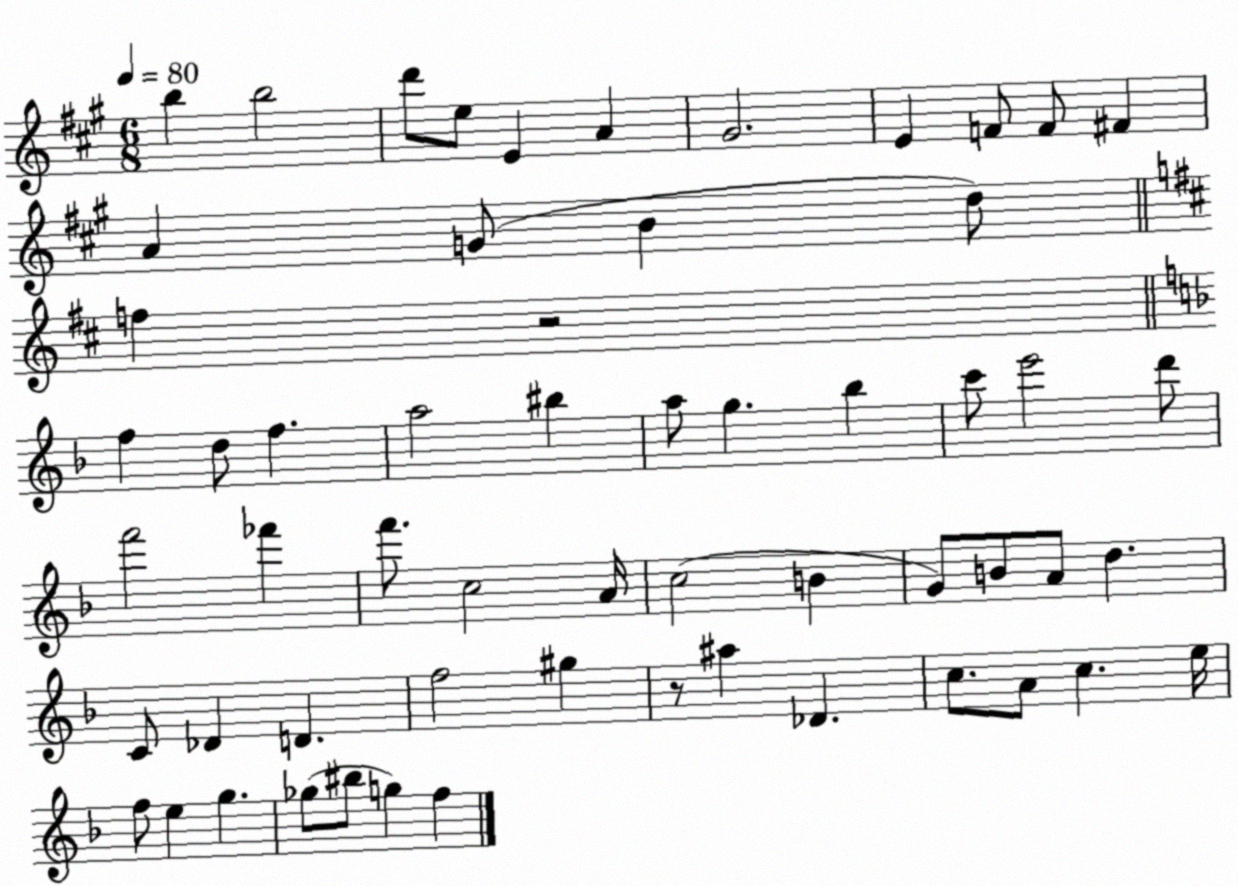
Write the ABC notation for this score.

X:1
T:
M:6/8
L:1/8
Q:1/4=80
K:A
b2 b4 | d' e E2 A2 | G6 | E2 =F =F ^F2 |
A2 (=G B2 d) ||
K:D
=f2 z4 ||
K:F
f2 d f3 | a4 ^b2 | a g3 b2 | c' e'4 d' |
f'4 _f'2 | f'3/2 c4 A/2 | (c4 =B2 | G) =B A d3 |
C _D2 =D3 | f4 ^g2 | z ^a2 _D3 | c3/2 A c3 e/2 |
f e2 g3 | (_g ^b =g2) f2 |]